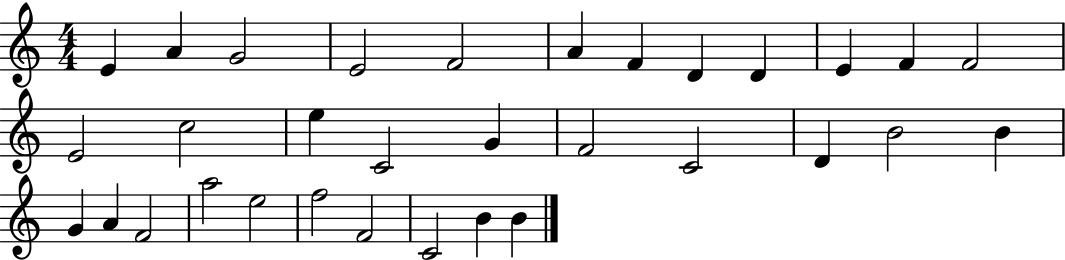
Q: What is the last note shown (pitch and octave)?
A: B4